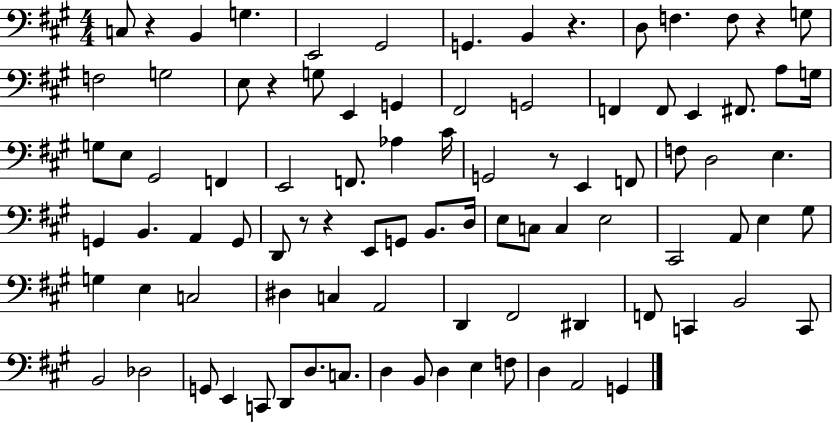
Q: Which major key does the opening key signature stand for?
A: A major